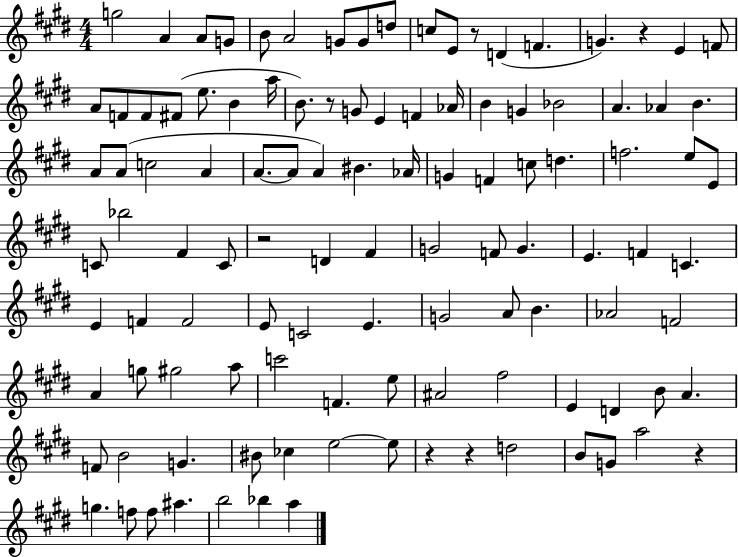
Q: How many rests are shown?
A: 7